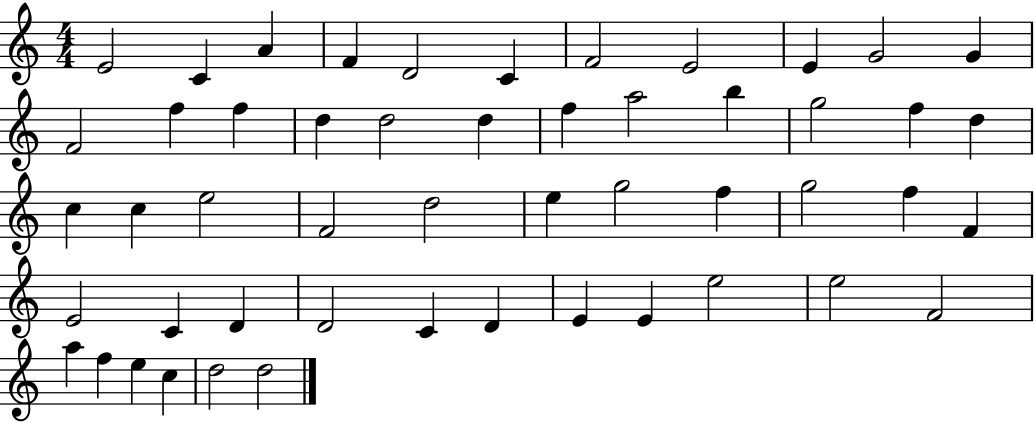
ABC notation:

X:1
T:
M:4/4
L:1/8
K:C
E4 C2 A2 | F2 D4 C2 | F4 E4 | E2 G4 G2 |
F4 f2 f2 | d2 d4 d2 | f2 a4 b2 | g4 f2 d2 |
c2 c2 e4 | F4 d4 | e2 g4 f2 | g4 f2 F2 |
E4 C2 D2 | D4 C2 D2 | E2 E2 e4 | e4 F4 |
a2 f2 e2 c2 | d4 d4 |]